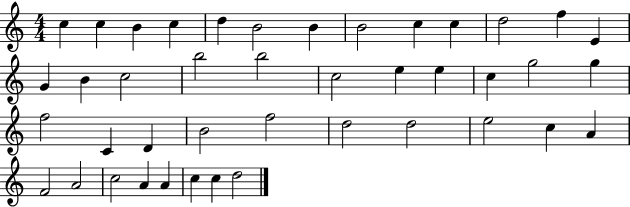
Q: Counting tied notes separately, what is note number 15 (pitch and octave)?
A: B4